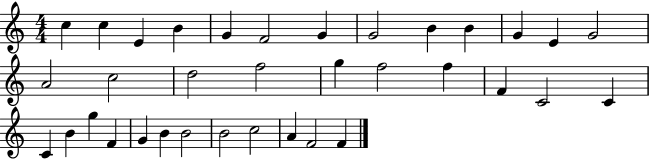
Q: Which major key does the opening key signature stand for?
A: C major